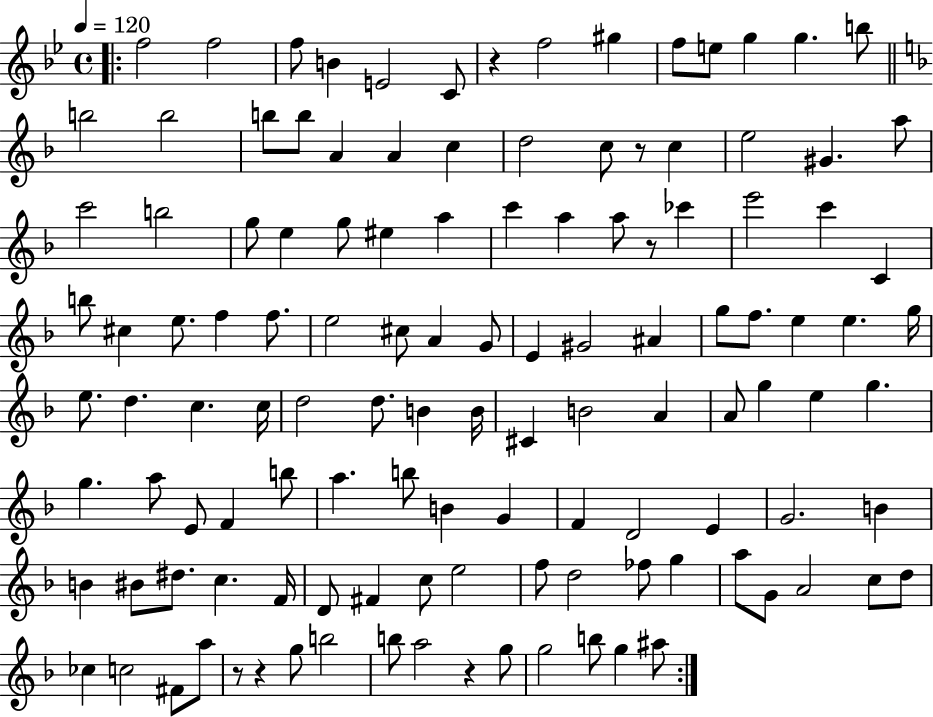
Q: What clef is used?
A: treble